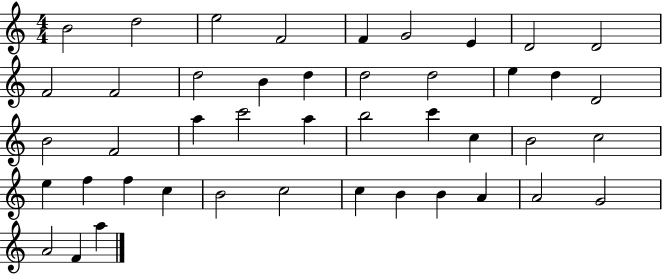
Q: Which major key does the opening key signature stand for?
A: C major